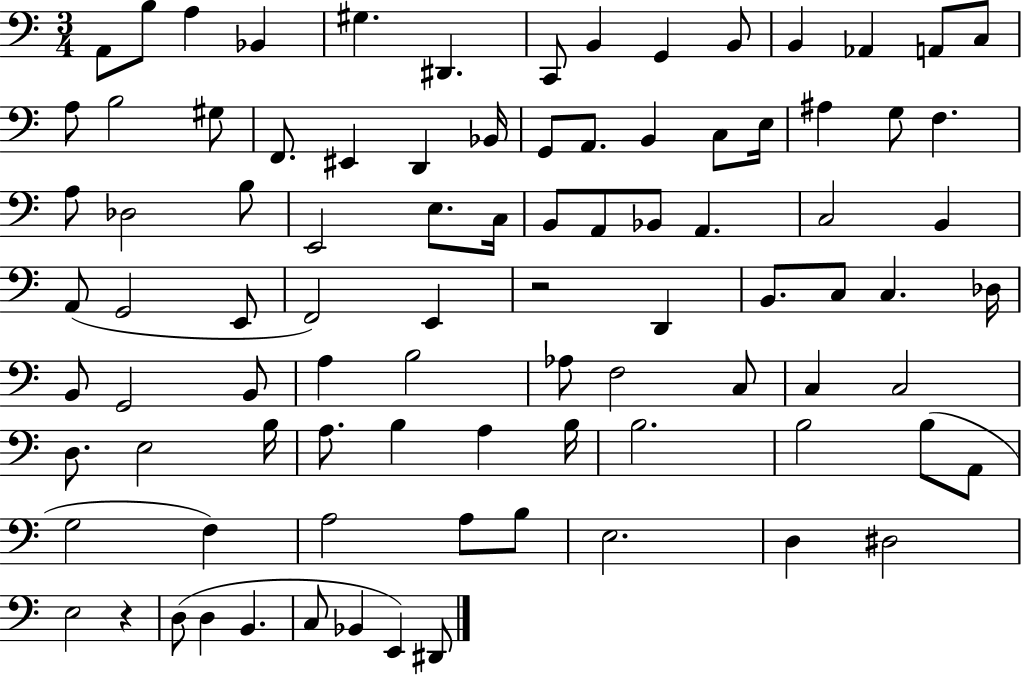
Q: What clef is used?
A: bass